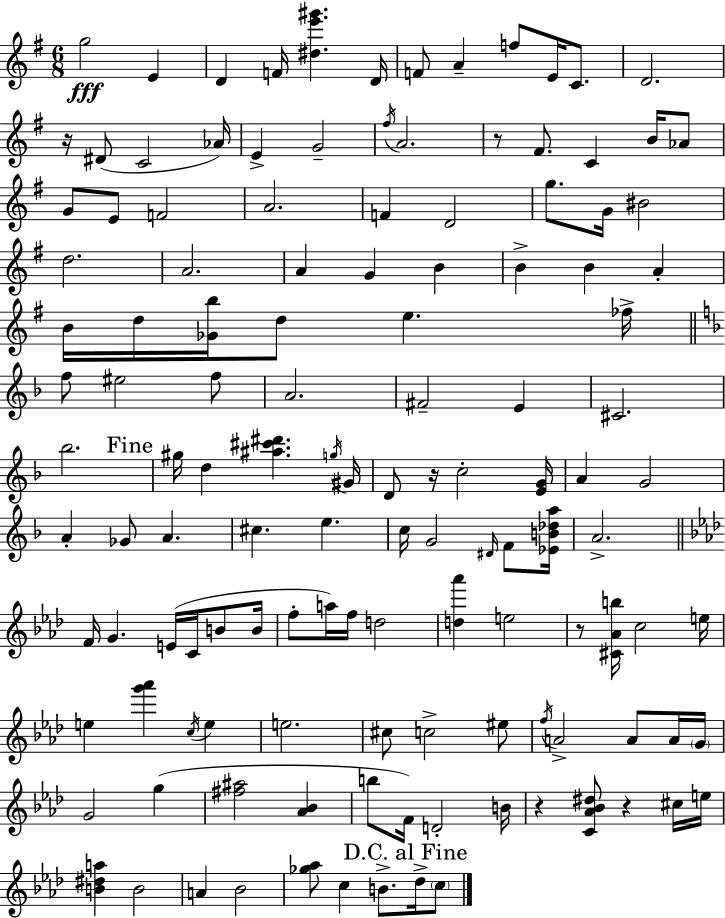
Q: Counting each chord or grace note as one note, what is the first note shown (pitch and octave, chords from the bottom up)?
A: G5